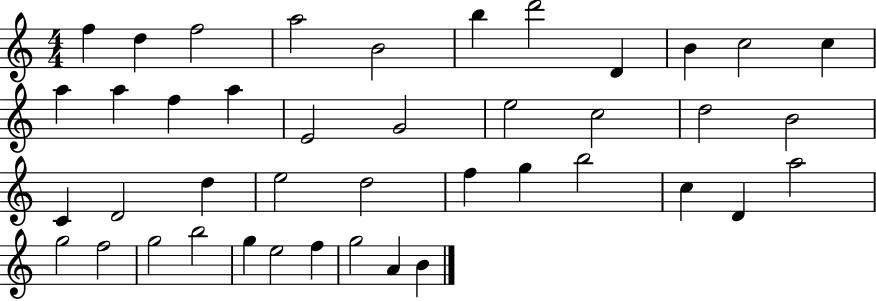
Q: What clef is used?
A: treble